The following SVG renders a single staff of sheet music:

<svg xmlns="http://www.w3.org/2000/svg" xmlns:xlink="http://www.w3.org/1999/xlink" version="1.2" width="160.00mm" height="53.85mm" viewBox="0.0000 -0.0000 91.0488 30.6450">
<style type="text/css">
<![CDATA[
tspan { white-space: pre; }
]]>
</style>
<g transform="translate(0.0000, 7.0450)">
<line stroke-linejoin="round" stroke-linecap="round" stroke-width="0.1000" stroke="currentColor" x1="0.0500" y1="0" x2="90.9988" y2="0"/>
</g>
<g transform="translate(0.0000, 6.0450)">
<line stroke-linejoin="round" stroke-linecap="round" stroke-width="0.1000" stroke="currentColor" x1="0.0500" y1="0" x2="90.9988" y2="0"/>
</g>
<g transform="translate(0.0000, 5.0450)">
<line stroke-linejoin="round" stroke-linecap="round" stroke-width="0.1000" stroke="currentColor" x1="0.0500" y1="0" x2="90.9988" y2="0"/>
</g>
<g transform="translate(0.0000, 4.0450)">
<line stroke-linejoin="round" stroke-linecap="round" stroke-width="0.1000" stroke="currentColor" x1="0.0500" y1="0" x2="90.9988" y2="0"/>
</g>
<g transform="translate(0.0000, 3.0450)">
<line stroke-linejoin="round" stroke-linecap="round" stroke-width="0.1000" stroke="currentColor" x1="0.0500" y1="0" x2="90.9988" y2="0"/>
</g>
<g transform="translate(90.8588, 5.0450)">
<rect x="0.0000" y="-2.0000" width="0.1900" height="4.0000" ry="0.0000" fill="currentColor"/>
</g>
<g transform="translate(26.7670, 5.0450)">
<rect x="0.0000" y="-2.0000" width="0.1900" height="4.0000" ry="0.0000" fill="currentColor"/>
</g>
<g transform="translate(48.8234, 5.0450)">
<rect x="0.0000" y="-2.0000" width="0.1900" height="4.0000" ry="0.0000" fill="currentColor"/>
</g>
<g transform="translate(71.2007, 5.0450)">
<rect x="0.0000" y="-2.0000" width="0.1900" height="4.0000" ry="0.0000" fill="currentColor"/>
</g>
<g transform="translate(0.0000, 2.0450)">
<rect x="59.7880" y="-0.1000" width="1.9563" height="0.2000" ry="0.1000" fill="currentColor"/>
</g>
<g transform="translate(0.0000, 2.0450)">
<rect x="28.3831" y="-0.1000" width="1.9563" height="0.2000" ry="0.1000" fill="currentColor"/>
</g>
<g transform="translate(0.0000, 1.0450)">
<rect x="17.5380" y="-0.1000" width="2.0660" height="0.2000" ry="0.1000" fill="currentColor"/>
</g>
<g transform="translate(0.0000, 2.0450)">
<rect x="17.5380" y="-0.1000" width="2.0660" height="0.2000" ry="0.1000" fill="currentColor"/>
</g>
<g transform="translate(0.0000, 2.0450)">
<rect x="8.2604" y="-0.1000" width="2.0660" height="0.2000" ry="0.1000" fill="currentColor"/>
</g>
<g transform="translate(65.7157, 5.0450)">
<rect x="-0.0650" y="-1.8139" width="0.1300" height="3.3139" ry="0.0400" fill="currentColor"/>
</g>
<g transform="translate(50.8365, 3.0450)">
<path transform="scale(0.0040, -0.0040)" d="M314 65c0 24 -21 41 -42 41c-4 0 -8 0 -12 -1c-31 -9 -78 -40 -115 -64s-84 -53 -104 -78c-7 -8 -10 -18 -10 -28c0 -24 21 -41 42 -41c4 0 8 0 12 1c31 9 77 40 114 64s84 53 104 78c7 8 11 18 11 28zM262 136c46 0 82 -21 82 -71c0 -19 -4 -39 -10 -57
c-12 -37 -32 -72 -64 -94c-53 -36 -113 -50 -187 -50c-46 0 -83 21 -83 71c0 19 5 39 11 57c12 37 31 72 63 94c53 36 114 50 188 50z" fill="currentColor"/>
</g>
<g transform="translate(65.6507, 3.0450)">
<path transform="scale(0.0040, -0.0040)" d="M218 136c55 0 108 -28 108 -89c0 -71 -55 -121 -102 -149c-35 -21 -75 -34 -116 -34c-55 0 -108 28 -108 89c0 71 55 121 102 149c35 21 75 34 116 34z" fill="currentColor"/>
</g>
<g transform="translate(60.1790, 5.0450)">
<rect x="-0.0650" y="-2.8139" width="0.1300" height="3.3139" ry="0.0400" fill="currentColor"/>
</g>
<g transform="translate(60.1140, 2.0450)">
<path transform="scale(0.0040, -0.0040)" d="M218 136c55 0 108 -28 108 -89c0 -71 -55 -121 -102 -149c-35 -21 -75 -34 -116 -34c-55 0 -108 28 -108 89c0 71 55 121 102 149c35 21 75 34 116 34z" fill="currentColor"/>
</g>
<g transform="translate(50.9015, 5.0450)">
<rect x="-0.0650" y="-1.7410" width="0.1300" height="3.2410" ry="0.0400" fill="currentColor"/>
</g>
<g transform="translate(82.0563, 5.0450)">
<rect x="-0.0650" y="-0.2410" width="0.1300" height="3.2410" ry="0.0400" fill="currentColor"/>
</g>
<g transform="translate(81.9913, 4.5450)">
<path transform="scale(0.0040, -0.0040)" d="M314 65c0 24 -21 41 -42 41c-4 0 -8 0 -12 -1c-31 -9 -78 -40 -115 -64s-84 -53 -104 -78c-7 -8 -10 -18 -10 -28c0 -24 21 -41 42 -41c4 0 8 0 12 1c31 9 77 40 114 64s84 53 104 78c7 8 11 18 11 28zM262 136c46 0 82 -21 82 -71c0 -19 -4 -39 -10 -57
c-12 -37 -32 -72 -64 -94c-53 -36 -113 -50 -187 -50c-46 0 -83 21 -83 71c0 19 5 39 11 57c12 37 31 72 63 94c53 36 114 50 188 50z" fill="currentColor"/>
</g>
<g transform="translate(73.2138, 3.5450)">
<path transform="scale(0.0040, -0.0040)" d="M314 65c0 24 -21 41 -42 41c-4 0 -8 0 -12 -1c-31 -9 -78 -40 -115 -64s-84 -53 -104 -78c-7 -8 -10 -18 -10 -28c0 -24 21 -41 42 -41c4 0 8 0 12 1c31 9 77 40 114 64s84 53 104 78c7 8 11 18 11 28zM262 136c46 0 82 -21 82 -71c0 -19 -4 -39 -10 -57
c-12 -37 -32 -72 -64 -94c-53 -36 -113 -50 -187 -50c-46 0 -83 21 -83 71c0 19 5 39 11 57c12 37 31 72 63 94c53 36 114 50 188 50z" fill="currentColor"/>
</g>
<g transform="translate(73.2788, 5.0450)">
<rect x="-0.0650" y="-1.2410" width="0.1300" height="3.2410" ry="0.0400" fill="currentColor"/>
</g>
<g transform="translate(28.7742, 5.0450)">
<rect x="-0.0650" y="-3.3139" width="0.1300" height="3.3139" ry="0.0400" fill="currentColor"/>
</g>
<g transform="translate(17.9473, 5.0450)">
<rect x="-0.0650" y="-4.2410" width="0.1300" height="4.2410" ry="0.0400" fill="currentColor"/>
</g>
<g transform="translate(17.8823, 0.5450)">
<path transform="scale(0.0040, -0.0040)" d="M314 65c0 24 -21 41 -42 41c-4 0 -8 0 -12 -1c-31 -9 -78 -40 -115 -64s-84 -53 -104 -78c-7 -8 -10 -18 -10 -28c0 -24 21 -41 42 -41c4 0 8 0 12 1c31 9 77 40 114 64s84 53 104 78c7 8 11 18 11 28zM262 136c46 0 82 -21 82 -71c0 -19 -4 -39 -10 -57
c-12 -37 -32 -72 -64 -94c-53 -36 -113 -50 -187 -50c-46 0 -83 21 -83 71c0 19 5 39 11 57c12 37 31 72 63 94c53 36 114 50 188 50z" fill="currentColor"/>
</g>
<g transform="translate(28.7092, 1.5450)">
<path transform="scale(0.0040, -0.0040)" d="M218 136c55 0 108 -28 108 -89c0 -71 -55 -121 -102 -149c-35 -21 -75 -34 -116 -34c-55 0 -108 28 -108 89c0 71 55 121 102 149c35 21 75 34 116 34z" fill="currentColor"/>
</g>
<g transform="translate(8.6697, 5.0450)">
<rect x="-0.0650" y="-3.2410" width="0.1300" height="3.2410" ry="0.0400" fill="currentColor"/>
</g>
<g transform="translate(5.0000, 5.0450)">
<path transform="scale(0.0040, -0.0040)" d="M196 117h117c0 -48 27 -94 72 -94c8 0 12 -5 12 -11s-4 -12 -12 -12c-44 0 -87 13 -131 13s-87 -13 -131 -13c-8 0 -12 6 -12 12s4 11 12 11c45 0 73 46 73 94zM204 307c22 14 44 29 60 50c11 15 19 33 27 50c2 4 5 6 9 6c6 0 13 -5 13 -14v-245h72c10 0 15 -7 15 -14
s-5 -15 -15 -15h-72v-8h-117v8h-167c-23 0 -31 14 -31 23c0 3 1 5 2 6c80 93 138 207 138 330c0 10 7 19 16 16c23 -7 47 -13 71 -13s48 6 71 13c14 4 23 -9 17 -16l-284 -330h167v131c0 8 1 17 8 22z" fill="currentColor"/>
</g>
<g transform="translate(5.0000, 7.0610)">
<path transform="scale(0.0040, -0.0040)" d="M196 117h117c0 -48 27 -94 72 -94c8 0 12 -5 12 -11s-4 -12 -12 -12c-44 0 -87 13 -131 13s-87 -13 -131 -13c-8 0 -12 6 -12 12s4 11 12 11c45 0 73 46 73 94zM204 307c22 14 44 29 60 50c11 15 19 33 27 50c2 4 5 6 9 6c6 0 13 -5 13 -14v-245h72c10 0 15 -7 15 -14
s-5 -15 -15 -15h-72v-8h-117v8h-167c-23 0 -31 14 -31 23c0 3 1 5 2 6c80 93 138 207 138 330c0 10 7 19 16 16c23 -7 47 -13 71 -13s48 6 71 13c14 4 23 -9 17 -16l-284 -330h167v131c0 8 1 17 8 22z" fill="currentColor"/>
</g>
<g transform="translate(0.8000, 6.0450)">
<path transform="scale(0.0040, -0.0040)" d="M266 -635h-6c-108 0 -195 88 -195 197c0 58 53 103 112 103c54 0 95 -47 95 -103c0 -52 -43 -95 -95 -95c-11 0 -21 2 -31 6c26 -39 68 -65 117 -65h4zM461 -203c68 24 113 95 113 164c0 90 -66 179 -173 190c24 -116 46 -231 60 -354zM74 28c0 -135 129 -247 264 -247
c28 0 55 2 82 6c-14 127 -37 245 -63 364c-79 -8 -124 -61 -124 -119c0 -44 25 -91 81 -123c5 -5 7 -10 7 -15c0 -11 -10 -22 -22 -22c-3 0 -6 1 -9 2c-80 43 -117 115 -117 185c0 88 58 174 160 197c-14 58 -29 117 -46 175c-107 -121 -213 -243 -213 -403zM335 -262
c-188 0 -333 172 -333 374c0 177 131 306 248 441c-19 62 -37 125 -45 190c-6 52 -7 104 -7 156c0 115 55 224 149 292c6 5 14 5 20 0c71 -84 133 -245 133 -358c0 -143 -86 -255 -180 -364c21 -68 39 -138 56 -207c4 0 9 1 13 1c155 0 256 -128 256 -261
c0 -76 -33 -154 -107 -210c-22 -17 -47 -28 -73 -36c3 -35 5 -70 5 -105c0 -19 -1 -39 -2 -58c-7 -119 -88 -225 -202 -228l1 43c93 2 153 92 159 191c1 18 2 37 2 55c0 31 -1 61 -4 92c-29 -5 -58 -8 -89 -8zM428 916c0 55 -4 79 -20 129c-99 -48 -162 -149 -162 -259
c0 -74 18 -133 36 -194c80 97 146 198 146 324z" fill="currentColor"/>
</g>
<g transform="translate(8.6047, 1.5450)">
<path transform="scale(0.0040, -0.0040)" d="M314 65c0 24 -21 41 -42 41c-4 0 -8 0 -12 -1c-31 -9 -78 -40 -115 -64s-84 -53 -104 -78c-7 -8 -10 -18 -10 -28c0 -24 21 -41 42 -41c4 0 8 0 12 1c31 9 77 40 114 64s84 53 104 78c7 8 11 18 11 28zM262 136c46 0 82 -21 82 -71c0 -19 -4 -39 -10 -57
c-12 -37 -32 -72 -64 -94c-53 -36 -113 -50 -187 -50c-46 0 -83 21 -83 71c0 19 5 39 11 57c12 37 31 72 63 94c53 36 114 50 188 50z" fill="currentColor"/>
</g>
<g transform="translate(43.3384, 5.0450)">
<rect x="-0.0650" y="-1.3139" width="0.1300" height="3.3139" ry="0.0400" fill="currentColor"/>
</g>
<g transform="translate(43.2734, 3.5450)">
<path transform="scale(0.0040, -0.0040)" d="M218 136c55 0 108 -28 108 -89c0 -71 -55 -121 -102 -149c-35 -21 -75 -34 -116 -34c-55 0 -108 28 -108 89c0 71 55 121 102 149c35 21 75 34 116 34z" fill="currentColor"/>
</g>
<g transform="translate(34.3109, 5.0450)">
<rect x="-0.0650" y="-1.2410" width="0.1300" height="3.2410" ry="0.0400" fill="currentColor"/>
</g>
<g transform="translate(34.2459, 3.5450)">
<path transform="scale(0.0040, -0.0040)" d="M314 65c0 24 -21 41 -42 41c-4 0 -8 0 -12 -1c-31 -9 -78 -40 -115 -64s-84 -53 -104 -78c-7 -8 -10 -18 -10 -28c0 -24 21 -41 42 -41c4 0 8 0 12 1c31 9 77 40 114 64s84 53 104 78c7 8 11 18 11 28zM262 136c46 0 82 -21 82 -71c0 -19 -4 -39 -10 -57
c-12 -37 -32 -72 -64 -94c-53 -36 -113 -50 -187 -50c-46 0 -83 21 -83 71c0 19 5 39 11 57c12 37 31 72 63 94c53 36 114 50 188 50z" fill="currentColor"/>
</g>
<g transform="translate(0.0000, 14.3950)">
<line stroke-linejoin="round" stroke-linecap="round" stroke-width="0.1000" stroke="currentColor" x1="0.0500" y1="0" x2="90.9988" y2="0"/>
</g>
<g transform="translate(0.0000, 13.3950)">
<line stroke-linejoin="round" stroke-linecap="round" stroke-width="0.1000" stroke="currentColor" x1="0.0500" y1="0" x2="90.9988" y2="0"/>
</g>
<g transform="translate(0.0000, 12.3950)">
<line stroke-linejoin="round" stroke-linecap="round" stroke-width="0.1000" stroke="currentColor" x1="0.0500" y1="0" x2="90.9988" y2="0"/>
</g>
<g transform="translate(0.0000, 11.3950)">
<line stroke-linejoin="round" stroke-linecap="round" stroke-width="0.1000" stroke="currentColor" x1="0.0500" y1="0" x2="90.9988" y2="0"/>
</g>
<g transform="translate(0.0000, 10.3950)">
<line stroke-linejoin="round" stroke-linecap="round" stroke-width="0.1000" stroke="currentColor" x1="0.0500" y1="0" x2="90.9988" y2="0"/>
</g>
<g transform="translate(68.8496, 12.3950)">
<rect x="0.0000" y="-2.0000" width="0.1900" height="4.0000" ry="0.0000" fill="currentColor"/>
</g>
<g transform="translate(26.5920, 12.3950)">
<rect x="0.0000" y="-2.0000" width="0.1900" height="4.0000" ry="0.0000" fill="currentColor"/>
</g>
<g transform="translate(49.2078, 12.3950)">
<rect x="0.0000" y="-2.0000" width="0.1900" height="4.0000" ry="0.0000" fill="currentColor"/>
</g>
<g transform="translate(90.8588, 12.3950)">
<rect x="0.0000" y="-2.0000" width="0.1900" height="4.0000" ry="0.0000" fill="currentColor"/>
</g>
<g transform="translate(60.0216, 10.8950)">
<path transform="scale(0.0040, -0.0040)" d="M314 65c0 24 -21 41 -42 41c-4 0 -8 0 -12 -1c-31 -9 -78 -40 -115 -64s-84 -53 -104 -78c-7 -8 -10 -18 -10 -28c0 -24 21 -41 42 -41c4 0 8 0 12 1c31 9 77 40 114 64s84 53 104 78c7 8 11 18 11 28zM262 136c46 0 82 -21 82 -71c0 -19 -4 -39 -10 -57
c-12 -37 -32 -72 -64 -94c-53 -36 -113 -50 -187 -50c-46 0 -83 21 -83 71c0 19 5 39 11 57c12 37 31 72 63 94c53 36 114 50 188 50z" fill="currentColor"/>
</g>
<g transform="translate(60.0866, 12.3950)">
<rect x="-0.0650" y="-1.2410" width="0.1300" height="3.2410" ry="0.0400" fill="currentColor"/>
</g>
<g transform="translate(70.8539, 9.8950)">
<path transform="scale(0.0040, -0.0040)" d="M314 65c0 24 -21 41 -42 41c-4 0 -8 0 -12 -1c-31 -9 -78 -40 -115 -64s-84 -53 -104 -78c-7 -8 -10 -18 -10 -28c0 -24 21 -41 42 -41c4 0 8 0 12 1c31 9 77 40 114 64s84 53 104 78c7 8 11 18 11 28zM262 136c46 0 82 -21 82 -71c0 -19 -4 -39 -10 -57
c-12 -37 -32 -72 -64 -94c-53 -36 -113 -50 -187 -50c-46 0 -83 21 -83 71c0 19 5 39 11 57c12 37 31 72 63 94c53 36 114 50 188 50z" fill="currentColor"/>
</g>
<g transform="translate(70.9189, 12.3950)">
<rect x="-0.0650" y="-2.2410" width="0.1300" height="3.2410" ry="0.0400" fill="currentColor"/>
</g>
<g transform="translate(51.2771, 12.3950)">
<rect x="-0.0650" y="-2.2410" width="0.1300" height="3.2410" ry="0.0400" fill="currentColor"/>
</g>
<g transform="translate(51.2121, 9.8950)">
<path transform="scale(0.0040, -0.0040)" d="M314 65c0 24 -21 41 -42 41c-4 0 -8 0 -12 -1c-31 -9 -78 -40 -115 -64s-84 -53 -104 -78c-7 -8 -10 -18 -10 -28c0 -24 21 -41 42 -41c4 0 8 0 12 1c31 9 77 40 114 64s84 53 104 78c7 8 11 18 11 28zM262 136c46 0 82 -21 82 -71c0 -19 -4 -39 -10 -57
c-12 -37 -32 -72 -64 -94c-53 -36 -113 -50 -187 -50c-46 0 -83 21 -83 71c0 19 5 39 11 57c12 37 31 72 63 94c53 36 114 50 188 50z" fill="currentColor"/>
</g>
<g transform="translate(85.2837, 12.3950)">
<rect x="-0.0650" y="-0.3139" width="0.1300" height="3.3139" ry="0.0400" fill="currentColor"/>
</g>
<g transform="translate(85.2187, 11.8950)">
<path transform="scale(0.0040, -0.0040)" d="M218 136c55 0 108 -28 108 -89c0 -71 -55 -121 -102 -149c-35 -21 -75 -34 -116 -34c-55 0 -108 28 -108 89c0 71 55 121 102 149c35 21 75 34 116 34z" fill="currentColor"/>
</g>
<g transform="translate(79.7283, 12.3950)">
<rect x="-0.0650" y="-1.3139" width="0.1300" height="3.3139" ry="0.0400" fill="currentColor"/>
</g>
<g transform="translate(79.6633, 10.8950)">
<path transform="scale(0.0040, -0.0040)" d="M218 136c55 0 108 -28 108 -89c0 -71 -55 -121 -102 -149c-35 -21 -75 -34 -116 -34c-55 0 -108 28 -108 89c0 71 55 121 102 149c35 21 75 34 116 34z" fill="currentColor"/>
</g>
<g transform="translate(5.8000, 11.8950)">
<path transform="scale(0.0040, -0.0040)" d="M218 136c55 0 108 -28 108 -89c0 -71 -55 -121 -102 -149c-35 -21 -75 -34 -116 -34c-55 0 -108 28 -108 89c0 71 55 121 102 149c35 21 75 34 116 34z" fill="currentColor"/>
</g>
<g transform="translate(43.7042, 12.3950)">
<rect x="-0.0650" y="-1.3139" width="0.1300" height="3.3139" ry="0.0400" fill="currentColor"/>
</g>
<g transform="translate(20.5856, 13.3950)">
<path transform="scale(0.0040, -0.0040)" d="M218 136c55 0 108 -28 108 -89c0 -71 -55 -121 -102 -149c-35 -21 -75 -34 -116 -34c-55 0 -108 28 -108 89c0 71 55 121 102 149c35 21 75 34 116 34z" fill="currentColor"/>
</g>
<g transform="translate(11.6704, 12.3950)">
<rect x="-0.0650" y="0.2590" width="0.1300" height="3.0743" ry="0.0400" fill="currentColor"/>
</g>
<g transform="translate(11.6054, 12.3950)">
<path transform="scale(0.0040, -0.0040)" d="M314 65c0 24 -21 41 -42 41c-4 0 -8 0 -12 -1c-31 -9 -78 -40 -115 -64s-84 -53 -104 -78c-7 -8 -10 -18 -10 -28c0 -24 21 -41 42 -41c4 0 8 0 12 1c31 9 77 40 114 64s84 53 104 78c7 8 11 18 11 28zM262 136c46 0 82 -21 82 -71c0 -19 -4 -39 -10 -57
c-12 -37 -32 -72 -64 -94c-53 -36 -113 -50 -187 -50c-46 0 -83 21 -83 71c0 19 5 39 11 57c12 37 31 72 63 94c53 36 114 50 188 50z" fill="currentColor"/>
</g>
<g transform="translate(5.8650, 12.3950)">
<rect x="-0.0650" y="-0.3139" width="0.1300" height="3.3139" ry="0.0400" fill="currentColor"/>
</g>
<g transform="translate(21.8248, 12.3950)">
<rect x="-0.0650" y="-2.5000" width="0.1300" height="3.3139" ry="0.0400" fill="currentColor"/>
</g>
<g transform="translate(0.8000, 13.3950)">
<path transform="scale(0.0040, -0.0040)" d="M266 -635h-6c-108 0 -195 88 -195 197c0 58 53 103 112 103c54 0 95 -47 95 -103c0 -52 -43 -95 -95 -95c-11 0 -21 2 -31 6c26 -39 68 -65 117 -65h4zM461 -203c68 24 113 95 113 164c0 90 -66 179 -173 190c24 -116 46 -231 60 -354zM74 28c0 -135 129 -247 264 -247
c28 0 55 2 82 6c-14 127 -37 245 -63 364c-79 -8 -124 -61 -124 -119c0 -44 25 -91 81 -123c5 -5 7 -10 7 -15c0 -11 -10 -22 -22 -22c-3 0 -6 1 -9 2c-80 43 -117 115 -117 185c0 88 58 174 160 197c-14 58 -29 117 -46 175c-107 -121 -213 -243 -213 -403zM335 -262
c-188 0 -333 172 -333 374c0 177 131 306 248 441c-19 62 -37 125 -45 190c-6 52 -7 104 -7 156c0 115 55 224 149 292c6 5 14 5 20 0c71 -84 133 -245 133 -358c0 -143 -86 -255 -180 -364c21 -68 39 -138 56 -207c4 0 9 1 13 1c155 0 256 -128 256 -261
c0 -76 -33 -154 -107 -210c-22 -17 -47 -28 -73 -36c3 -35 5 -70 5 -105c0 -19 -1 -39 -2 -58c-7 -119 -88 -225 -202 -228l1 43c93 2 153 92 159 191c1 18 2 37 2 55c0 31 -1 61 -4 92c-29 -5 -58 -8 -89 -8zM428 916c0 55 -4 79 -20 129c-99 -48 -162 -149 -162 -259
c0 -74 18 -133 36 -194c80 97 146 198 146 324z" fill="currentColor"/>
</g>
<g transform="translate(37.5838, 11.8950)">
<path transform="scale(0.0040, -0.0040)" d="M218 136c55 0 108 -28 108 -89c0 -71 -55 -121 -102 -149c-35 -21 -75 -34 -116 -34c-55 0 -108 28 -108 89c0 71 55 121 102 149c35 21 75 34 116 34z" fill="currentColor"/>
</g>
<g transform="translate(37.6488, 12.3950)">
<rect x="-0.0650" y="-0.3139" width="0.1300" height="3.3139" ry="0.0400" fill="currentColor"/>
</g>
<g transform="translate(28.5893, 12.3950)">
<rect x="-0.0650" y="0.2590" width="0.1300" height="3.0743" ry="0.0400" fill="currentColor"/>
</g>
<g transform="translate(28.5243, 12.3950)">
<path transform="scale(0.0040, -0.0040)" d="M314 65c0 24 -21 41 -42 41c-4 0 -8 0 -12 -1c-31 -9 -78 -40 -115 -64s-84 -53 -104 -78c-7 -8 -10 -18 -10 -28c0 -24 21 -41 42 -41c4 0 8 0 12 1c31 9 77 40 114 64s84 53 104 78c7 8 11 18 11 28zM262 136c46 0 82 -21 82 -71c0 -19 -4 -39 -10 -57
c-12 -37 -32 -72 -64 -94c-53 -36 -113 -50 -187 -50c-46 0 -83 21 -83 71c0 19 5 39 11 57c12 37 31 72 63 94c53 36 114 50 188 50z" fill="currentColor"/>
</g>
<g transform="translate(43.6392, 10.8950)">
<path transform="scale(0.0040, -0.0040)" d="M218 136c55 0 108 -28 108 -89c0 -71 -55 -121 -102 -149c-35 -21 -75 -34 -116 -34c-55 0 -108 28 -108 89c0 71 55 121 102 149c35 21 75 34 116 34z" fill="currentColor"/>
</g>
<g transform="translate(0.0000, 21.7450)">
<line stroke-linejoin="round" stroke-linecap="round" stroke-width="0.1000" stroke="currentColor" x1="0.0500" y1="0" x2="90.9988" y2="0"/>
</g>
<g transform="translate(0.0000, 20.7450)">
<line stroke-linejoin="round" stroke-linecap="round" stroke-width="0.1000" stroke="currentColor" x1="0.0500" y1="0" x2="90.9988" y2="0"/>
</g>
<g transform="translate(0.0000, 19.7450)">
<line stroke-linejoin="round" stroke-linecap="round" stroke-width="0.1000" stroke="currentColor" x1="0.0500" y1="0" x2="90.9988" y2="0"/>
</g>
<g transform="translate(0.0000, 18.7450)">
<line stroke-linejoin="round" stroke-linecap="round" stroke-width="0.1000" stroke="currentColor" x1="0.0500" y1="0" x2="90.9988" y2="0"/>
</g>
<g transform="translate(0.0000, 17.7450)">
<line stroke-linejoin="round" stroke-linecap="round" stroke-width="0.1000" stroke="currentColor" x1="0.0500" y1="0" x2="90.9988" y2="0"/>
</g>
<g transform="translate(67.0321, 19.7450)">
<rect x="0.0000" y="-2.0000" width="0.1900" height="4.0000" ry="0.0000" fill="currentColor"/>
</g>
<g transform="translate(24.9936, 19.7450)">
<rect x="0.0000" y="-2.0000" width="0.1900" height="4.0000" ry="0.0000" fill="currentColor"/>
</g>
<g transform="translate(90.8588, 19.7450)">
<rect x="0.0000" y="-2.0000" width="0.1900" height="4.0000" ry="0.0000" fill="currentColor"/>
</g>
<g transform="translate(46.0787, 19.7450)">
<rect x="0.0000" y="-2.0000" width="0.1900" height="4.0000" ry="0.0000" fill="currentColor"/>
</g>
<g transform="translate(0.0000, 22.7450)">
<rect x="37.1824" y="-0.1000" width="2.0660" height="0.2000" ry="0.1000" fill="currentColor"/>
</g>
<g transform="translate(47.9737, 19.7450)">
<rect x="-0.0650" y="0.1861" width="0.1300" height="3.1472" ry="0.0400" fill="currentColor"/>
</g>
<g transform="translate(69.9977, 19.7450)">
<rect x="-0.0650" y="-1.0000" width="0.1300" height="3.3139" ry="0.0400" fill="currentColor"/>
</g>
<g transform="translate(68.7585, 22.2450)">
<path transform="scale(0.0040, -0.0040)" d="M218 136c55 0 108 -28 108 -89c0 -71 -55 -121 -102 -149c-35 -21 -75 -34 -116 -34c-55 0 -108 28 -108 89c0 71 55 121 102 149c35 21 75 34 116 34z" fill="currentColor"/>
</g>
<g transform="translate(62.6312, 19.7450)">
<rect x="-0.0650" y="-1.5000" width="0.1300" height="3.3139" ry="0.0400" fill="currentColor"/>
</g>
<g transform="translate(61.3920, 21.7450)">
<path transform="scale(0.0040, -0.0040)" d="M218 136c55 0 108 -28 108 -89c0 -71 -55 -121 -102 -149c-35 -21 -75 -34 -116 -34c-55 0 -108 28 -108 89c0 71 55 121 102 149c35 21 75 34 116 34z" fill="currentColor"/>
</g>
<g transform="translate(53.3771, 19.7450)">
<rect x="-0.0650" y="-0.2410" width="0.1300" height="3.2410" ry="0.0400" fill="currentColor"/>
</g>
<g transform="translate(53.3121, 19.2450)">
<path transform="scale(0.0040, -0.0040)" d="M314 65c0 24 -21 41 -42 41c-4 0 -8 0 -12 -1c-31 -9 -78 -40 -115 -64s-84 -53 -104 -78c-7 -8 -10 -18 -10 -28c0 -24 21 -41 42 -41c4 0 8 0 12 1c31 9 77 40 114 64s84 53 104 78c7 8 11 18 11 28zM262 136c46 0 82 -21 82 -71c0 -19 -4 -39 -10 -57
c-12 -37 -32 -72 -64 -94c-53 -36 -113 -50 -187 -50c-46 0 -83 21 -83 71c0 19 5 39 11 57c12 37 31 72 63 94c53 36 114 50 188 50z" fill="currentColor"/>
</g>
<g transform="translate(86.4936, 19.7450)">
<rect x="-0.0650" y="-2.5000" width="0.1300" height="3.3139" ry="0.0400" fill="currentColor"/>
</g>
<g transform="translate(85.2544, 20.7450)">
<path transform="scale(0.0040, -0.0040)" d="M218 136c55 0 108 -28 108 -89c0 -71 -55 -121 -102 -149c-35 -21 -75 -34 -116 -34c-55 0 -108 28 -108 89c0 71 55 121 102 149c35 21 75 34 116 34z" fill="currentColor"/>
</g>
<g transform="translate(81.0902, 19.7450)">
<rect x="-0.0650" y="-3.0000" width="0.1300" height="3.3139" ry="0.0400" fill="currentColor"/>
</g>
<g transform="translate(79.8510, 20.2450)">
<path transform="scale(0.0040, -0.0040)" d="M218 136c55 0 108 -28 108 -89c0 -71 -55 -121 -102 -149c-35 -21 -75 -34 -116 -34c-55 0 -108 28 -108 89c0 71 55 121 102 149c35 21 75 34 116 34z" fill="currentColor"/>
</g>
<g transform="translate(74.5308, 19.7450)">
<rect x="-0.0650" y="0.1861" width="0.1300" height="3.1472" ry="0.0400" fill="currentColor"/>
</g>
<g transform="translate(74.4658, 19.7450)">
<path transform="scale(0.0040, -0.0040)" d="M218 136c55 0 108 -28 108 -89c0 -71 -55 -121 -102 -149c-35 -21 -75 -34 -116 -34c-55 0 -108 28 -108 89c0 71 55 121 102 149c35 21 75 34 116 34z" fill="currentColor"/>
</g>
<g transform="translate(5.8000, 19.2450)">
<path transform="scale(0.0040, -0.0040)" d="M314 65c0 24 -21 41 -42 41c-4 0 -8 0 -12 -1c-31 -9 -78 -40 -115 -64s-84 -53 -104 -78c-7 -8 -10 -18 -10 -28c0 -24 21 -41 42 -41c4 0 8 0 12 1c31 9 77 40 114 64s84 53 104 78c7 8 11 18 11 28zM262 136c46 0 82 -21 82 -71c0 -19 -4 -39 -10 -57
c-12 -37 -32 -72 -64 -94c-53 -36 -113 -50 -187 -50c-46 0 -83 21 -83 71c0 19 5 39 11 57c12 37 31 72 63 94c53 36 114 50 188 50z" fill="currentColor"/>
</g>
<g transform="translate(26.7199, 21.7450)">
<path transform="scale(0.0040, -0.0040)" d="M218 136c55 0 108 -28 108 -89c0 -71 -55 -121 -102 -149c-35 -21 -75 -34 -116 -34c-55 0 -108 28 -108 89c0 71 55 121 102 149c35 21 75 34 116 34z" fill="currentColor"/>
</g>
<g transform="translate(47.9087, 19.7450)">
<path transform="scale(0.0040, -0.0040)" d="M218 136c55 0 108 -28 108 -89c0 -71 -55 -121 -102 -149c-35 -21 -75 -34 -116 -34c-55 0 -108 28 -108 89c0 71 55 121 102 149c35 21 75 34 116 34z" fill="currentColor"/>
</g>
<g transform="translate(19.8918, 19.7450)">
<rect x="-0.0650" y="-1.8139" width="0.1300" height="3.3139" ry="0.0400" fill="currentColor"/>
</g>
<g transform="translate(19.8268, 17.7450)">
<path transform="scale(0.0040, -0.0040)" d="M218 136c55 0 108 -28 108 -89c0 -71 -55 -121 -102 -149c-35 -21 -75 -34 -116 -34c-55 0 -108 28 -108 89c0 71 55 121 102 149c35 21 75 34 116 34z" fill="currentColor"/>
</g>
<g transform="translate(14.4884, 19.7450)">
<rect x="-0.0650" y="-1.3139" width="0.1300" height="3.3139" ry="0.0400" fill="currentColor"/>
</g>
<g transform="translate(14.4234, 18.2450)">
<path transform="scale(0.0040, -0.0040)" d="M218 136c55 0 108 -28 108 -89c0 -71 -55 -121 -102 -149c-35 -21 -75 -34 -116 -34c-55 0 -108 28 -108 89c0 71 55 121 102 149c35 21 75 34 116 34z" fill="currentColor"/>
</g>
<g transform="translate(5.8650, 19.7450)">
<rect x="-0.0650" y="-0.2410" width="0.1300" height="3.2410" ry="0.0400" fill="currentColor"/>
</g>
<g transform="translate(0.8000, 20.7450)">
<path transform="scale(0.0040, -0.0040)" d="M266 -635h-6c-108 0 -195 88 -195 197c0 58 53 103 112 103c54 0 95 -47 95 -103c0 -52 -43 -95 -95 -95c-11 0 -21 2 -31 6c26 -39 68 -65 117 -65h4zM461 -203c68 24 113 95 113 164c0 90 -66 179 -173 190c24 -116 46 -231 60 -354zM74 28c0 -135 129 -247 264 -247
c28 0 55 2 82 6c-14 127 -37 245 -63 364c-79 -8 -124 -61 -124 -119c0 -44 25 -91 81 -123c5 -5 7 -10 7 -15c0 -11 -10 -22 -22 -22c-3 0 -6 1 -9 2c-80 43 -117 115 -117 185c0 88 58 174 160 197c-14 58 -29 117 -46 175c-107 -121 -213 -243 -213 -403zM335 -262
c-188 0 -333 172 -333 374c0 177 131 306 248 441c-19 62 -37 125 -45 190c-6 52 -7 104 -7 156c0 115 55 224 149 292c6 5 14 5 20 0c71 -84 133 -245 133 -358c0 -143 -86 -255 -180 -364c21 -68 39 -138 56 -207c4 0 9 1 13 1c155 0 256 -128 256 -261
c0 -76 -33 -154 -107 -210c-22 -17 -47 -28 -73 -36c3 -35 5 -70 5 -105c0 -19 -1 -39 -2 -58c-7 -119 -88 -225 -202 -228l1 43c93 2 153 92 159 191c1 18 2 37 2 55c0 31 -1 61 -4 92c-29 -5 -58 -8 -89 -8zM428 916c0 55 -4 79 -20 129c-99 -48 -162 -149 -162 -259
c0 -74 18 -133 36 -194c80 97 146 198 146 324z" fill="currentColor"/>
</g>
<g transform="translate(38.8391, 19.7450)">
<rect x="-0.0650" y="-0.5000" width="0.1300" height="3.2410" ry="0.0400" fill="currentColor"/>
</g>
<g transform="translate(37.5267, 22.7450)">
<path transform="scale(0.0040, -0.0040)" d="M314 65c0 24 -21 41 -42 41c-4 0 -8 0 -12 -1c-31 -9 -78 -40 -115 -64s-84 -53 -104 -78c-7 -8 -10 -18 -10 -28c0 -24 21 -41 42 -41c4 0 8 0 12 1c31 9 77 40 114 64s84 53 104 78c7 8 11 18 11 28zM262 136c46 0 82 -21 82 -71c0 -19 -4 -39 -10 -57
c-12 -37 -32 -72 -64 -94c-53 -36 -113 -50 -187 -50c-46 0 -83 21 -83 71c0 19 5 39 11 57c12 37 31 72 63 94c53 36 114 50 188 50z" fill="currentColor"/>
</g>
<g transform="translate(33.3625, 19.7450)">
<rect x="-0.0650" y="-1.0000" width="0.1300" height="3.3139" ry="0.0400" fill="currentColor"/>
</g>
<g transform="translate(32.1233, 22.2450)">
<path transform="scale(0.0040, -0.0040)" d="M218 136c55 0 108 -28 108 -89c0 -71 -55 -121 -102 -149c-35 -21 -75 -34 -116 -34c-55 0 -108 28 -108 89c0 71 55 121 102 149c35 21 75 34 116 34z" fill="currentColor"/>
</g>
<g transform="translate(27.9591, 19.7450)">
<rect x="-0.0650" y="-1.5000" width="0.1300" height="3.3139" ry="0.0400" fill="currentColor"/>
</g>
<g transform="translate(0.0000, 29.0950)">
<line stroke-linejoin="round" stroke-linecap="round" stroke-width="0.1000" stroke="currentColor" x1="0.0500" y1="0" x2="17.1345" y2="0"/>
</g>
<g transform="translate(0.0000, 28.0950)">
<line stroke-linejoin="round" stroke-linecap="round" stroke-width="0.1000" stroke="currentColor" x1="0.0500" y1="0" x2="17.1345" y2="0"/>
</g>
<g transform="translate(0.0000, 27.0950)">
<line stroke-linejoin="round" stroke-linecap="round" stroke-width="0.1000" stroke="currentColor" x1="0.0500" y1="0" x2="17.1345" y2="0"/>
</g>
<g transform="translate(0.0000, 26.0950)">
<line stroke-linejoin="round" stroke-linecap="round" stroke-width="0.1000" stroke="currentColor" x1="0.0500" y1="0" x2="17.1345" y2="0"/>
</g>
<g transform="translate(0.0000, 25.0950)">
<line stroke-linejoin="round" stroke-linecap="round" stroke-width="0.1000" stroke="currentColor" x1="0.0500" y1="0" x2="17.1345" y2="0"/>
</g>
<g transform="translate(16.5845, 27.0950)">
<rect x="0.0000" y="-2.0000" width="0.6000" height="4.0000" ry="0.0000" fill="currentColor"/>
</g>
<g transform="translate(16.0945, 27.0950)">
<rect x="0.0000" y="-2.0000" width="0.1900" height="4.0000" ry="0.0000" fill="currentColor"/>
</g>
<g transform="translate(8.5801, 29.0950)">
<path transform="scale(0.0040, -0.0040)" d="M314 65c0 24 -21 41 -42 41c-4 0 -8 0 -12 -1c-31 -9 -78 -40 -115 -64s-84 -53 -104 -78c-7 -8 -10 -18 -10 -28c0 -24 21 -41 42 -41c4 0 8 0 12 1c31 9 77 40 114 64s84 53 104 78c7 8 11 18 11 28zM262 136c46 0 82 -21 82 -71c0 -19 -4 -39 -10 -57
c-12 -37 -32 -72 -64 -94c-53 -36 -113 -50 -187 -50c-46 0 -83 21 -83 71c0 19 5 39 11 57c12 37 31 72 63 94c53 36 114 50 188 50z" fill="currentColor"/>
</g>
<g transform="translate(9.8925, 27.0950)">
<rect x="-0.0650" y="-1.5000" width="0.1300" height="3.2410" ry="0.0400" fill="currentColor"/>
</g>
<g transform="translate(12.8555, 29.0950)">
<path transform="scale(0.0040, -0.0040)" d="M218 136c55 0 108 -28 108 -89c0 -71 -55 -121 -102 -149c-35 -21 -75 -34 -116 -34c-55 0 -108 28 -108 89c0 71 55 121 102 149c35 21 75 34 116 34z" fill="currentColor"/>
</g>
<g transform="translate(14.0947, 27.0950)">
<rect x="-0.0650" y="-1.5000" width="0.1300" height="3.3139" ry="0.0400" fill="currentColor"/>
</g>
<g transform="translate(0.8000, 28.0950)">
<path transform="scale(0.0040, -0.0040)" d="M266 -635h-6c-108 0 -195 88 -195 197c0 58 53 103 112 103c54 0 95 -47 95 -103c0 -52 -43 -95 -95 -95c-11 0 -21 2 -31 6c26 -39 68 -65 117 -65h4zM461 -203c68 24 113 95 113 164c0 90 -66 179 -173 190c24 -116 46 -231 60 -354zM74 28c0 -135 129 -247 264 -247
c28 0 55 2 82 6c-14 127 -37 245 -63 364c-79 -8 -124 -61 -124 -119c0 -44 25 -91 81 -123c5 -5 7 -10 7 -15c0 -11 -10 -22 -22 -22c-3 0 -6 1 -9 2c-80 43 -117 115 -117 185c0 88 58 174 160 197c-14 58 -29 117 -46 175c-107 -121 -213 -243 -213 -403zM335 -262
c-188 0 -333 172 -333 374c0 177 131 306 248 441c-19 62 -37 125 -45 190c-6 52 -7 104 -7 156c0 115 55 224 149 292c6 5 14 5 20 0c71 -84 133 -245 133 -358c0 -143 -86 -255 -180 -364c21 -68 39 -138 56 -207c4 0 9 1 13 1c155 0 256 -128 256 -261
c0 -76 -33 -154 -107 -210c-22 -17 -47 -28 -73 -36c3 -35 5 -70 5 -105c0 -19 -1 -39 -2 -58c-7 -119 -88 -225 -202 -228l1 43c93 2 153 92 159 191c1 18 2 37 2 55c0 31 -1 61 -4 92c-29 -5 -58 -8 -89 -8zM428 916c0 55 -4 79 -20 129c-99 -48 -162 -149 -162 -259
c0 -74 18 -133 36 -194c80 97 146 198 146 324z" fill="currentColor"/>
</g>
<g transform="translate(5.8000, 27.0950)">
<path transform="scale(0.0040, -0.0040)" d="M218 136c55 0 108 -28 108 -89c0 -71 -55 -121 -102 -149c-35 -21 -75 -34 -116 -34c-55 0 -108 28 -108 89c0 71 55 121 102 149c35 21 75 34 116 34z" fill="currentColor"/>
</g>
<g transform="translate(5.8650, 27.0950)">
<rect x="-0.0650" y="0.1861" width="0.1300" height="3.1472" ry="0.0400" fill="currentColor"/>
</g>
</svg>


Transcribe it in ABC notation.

X:1
T:
M:4/4
L:1/8
K:C
b4 d'4 | b2 e4 e2 | f4 a2 f2 | e4 c4 |
c2 B4 G2 | B4 c2 e2 | g4 e4 | g4 e2 c2 |
c4 e2 f2 | E2 D2 C4 | B2 c4 E2 | D2 B2 A2 G2 |
B2 E4 E2 |]